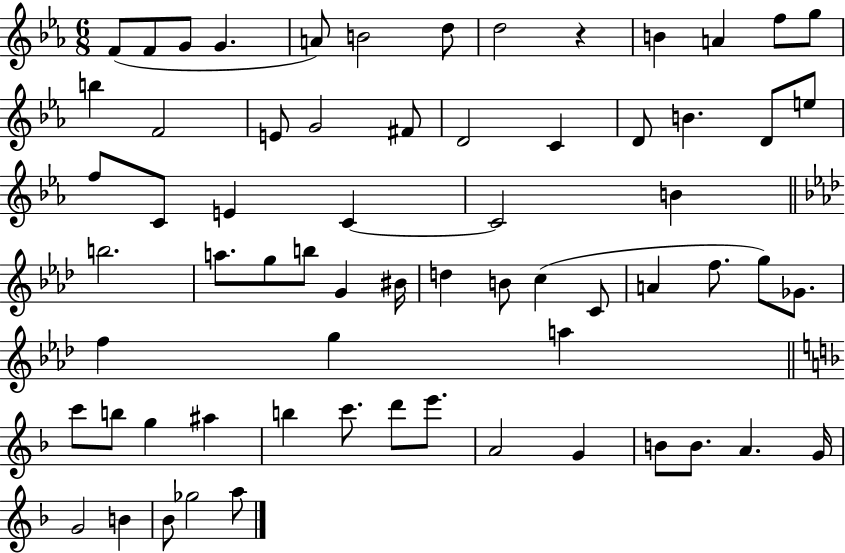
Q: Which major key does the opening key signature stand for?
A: Eb major